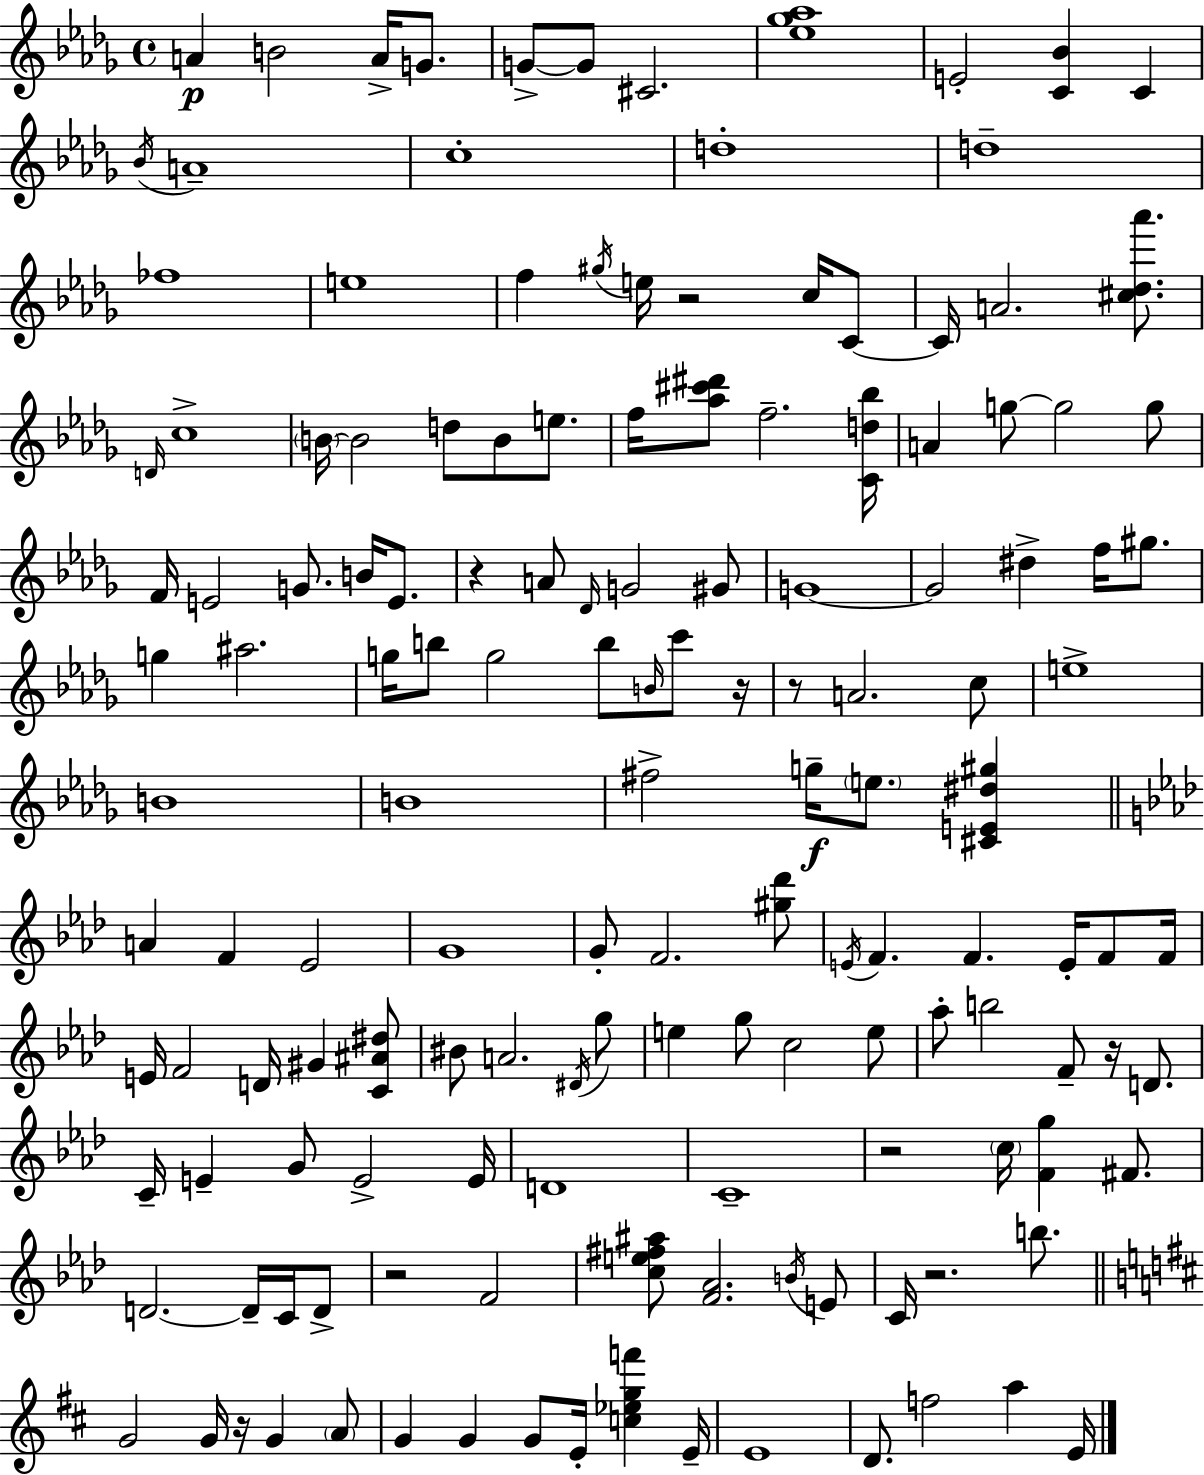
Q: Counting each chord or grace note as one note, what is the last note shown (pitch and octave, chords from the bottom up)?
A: E4